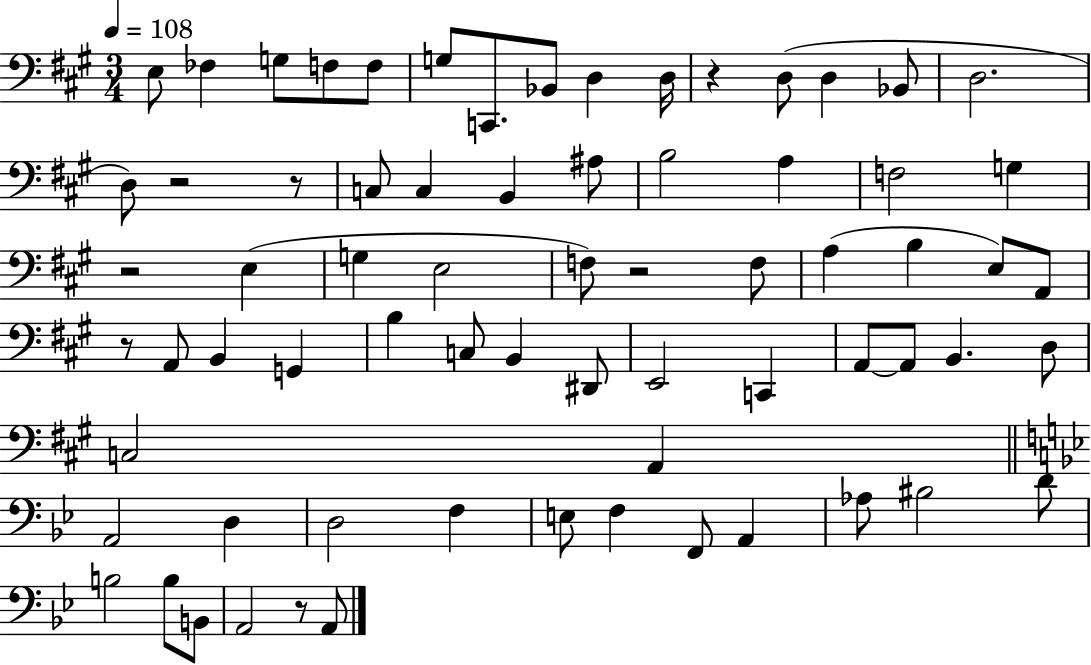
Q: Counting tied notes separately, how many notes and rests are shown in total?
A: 70